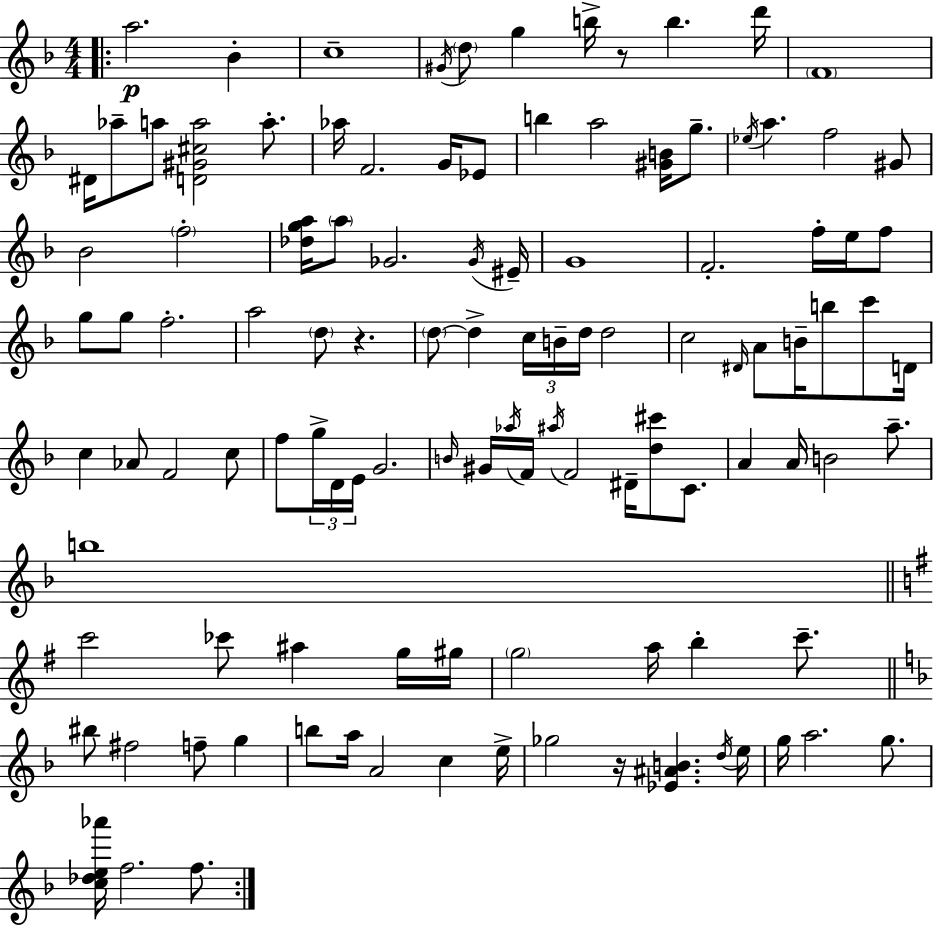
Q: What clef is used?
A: treble